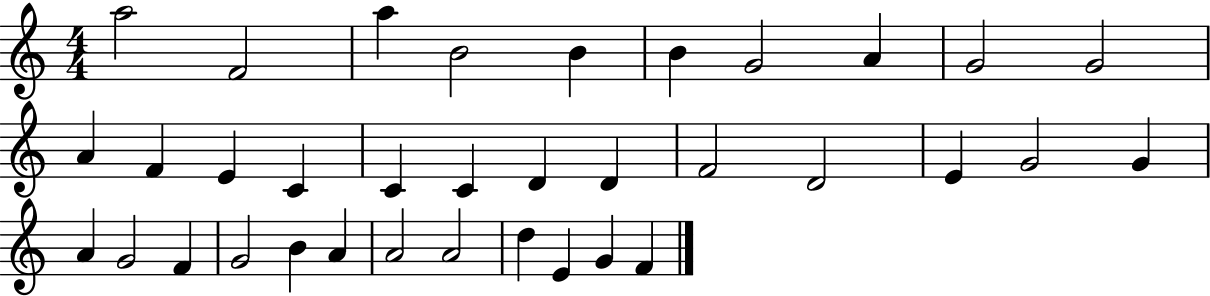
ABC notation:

X:1
T:
M:4/4
L:1/8
K:C
a4 F4 | a2 B4 B2 | B2 G4 A2 | G4 G4 |
A2 F2 E2 C2 | C2 C2 D2 D2 | F4 D4 | E2 G4 G2 |
A2 G4 F2 | G4 B2 A2 | A4 A4 | d2 E2 G2 F2 |]